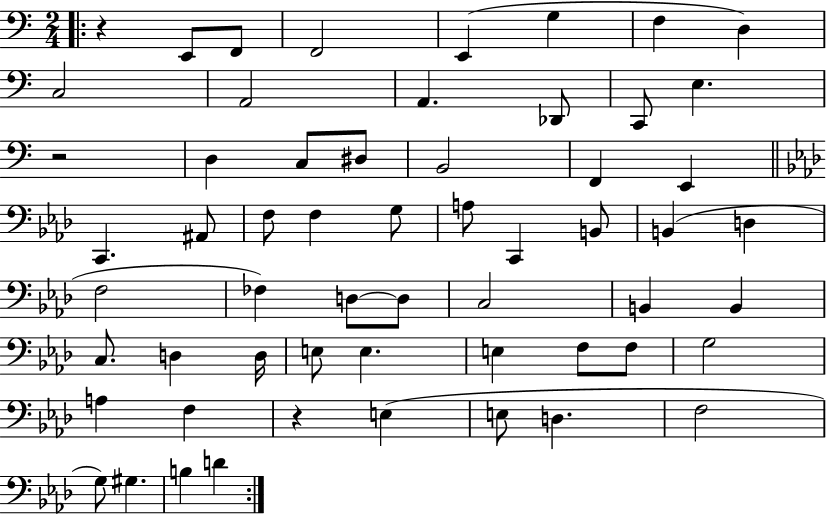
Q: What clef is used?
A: bass